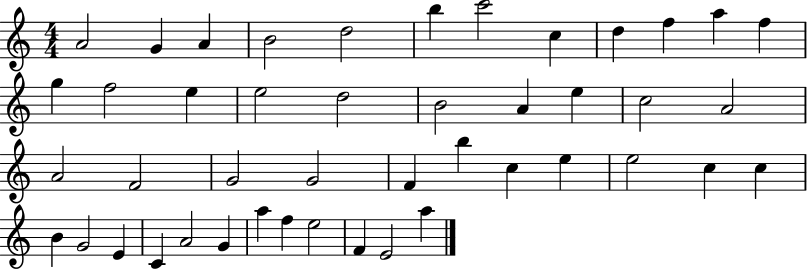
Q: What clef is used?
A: treble